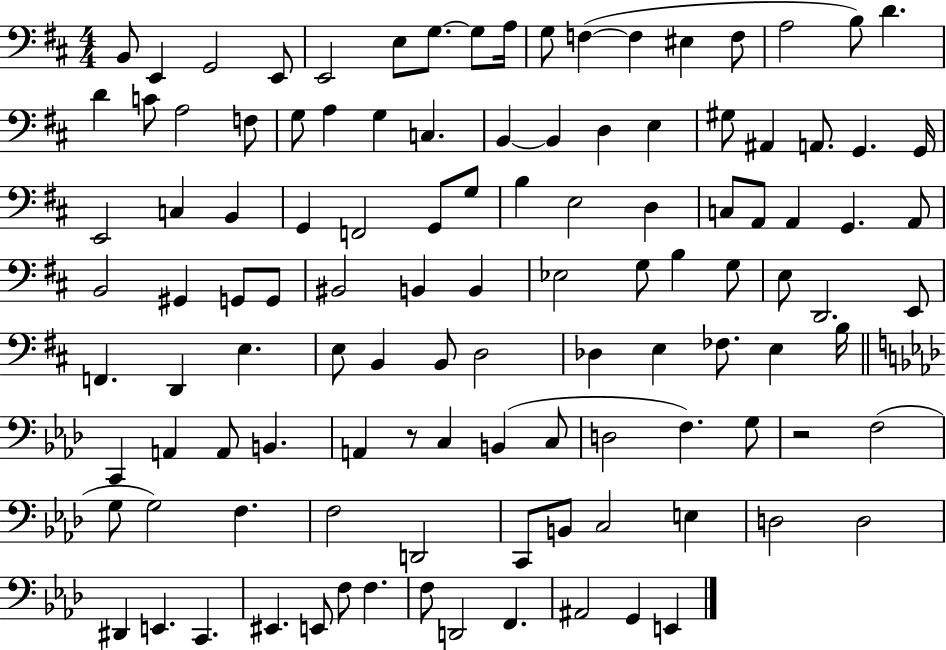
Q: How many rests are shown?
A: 2